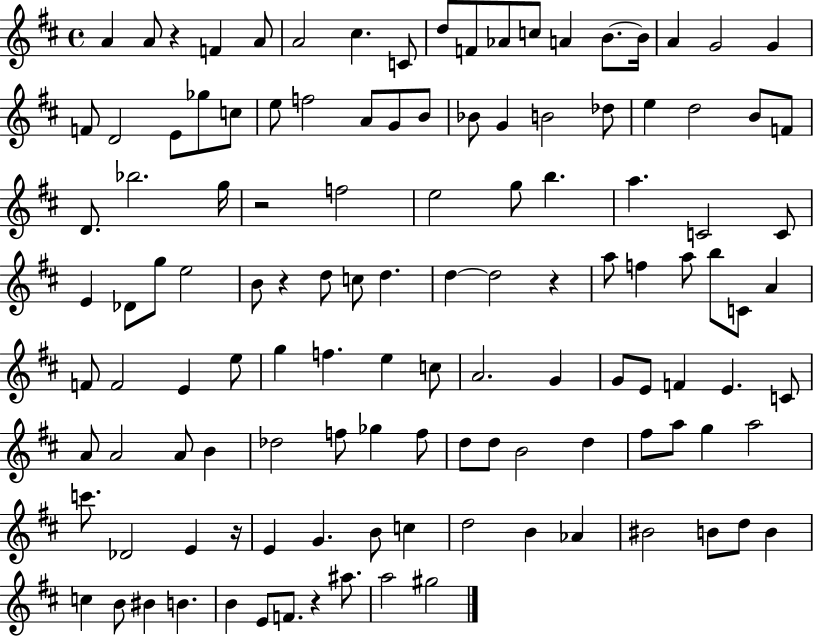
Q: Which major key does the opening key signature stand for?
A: D major